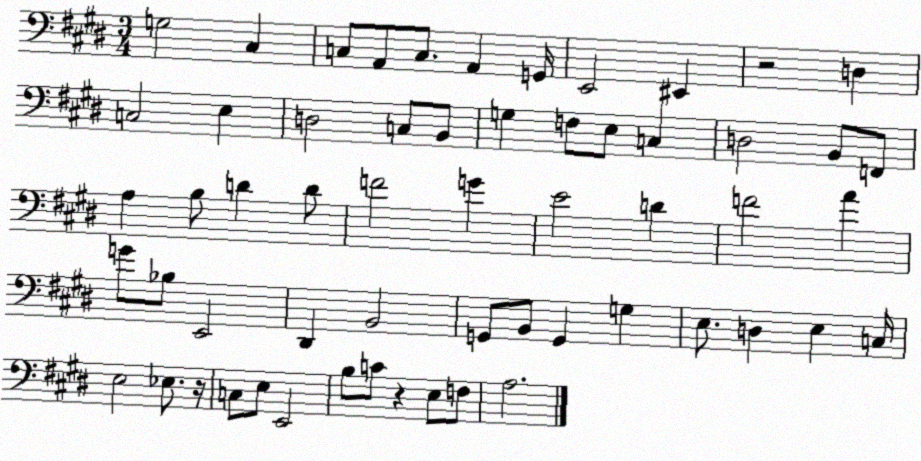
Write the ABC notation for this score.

X:1
T:
M:3/4
L:1/8
K:E clef=bass
=G,4 C,2 | =C, A,, =C,3/2 A,,2 =G,,/2 | E,,4 ^E,,2 | z4 =D,2 |
=C,4 E,2 | =D,4 =C, B,, | =G,2 =F, E, =C,2 | =D,4 B,, =F,, |
A,2 B, =D2 =D | =F4 =G2 | E4 =D2 | =F4 A2 |
=G _B, E,,4 | D,,2 B,,4 | =G,, B,, =G,,2 =G,2 | E,3/2 =D,2 E,2 =C,/2 |
E,4 _E,3/2 z/2 | =C, E, E,,4 | B, =C z2 E, =F, | A,6 |]